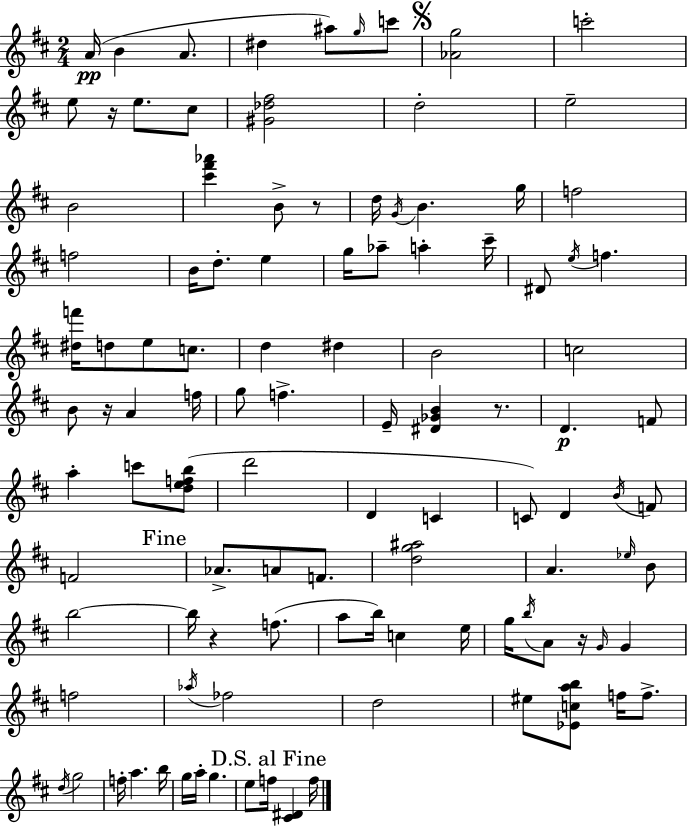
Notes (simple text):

A4/s B4/q A4/e. D#5/q A#5/e {G5/s} C6/e [Ab4,G5]/h C6/h E5/e R/s E5/e. C#5/e [G#4,Db5,F#5]/h D5/h E5/h B4/h [C#6,F#6,Ab6]/q B4/e R/e D5/s {G4/s} B4/q. G5/s F5/h F5/h B4/s D5/e. E5/q G5/s Ab5/e A5/q C#6/s D#4/e {E5/s} F5/q. [D#5,F6]/s D5/e E5/e C5/e. D5/q D#5/q B4/h C5/h B4/e R/s A4/q F5/s G5/e F5/q. E4/s [D#4,Gb4,B4]/q R/e. D4/q. F4/e A5/q C6/e [D5,E5,F5,B5]/e D6/h D4/q C4/q C4/e D4/q {B4/s} F4/e F4/h Ab4/e. A4/e F4/e. [D5,G5,A#5]/h A4/q. {Eb5/s} B4/e B5/h B5/s R/q F5/e. A5/e B5/s C5/q E5/s G5/s {B5/s} A4/e R/s {G4/s} G4/q F5/h {Ab5/s} Fb5/h D5/h E#5/e [Eb4,C5,A5,B5]/e F5/s F5/e. {D5/s} G5/h F5/s A5/q. B5/s G5/s A5/s G5/q. E5/e F5/s [C#4,D#4]/q F5/s